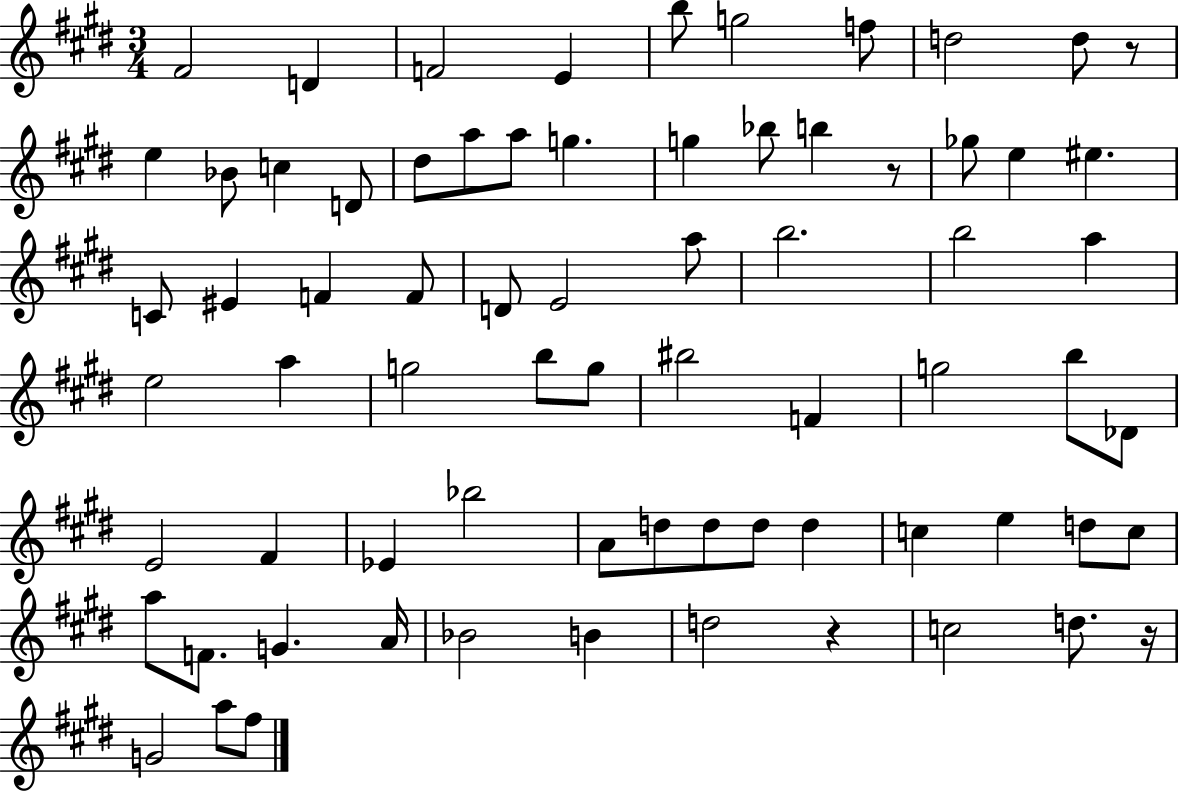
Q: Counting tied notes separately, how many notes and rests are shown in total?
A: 72